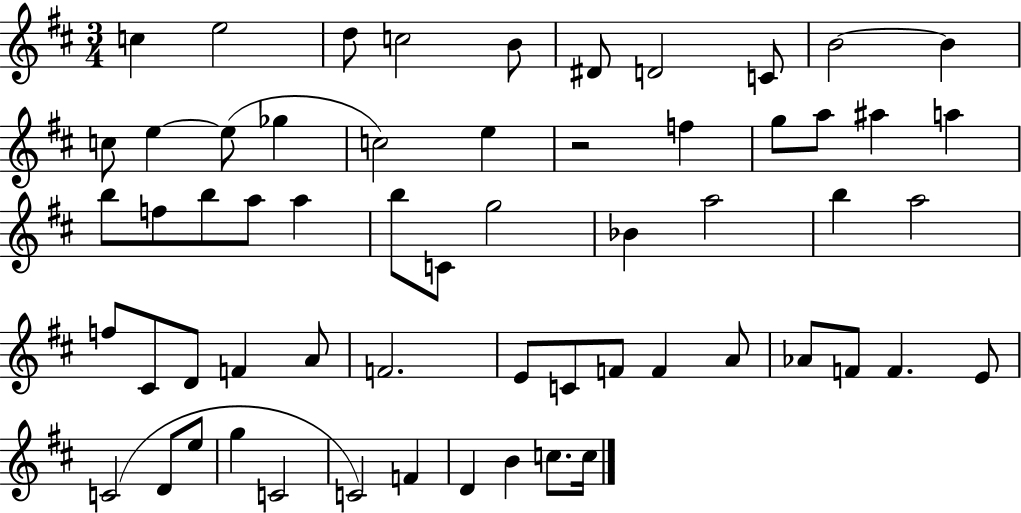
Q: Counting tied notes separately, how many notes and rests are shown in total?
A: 60